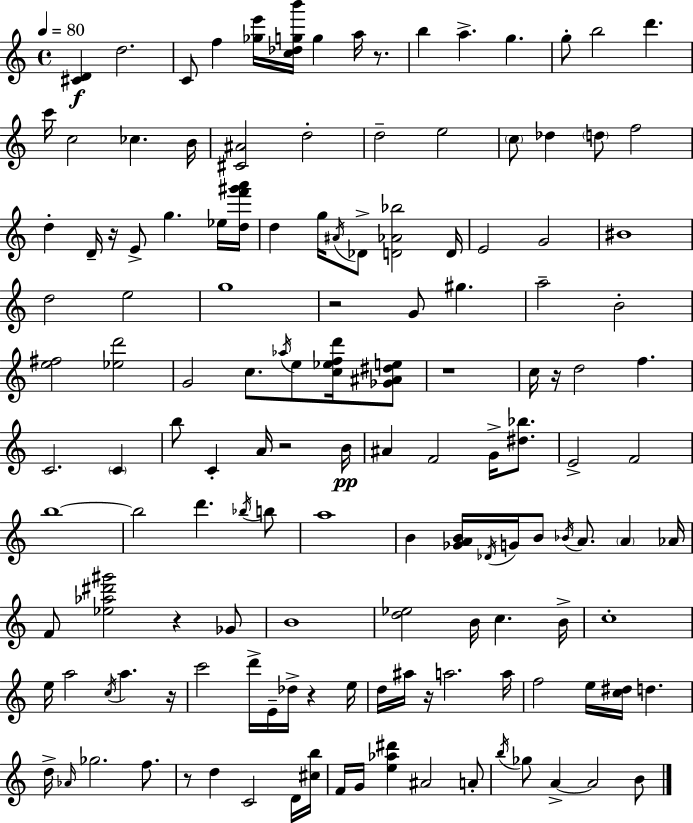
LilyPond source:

{
  \clef treble
  \time 4/4
  \defaultTimeSignature
  \key a \minor
  \tempo 4 = 80
  <cis' d'>4\f d''2. | c'8 f''4 <ges'' e'''>16 <c'' des'' g'' b'''>16 g''4 a''16 r8. | b''4 a''4.-> g''4. | g''8-. b''2 d'''4. | \break c'''16 c''2 ces''4. b'16 | <cis' ais'>2 d''2-. | d''2-- e''2 | \parenthesize c''8 des''4 \parenthesize d''8 f''2 | \break d''4-. d'16-- r16 e'8-> g''4. ees''16 <d'' f''' gis''' a'''>16 | d''4 g''16 \acciaccatura { ais'16 } des'8-> <d' aes' bes''>2 d'16 | e'2 g'2 | bis'1 | \break d''2 e''2 | g''1 | r2 g'8 gis''4. | a''2-- b'2-. | \break <e'' fis''>2 <ees'' d'''>2 | g'2 c''8. \acciaccatura { aes''16 } e''8 <c'' ees'' f'' d'''>16 <ges' ais' dis'' e''>8 | r1 | c''16 r16 d''2 f''4. | \break c'2. \parenthesize c'4 | b''8 c'4-. a'16 r2 b'16\pp | ais'4 f'2 g'16-> <dis'' bes''>8. | e'2-> f'2 | \break b''1~ | b''2 d'''4. \acciaccatura { bes''16 } b''8 | a''1 | b'4 <ges' a' b'>16 \acciaccatura { des'16 } g'16 b'8 \acciaccatura { bes'16 } a'8. \parenthesize a'4 aes'16 | \break f'8 <ees'' aes'' dis''' gis'''>2 r4 ges'8 | b'1 | <d'' ees''>2 b'16 c''4. b'16-> | c''1-. | \break e''16 a''2 \acciaccatura { c''16 } a''4. r16 | c'''2 d'''16-> e'16-- des''16-> r4 e''16 | d''16 ais''16 r16 a''2. a''16 | f''2 e''16 <c'' dis''>16 d''4. | \break d''16-> \grace { aes'16 } ges''2. f''8. | r8 d''4 c'2 d'16 <cis'' b''>16 | f'16 g'16 <e'' aes'' dis'''>4 ais'2 a'8-. | \acciaccatura { b''16 } ges''8 a'4->~ a'2 b'8 | \break \bar "|."
}